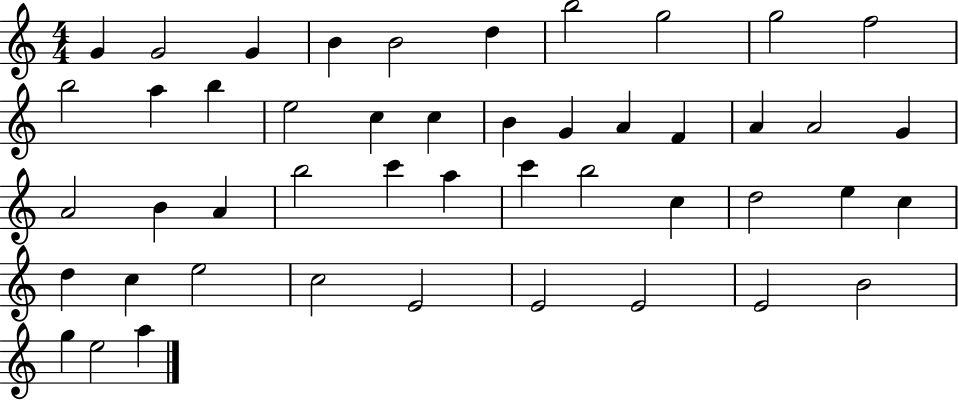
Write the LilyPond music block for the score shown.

{
  \clef treble
  \numericTimeSignature
  \time 4/4
  \key c \major
  g'4 g'2 g'4 | b'4 b'2 d''4 | b''2 g''2 | g''2 f''2 | \break b''2 a''4 b''4 | e''2 c''4 c''4 | b'4 g'4 a'4 f'4 | a'4 a'2 g'4 | \break a'2 b'4 a'4 | b''2 c'''4 a''4 | c'''4 b''2 c''4 | d''2 e''4 c''4 | \break d''4 c''4 e''2 | c''2 e'2 | e'2 e'2 | e'2 b'2 | \break g''4 e''2 a''4 | \bar "|."
}